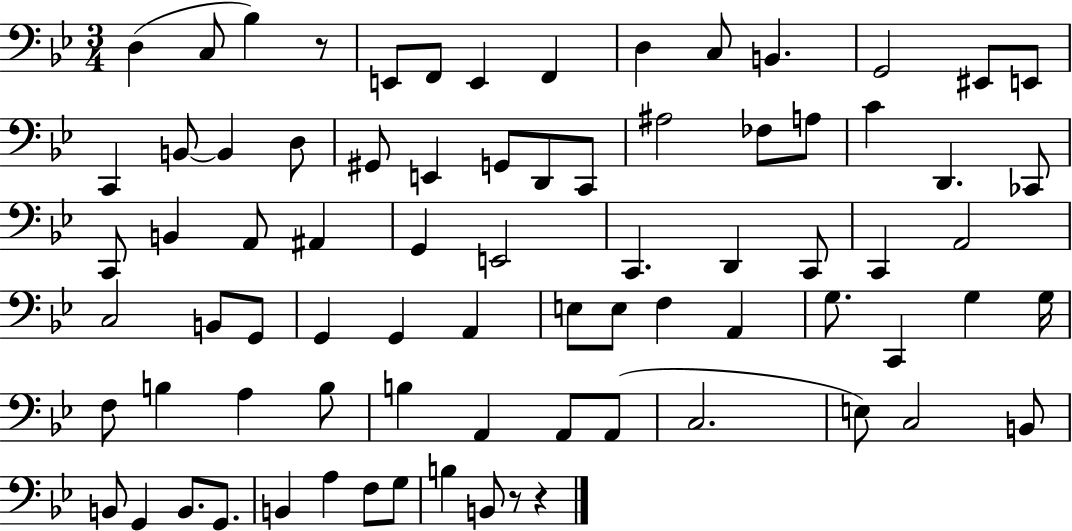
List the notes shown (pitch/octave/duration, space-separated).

D3/q C3/e Bb3/q R/e E2/e F2/e E2/q F2/q D3/q C3/e B2/q. G2/h E#2/e E2/e C2/q B2/e B2/q D3/e G#2/e E2/q G2/e D2/e C2/e A#3/h Fb3/e A3/e C4/q D2/q. Cb2/e C2/e B2/q A2/e A#2/q G2/q E2/h C2/q. D2/q C2/e C2/q A2/h C3/h B2/e G2/e G2/q G2/q A2/q E3/e E3/e F3/q A2/q G3/e. C2/q G3/q G3/s F3/e B3/q A3/q B3/e B3/q A2/q A2/e A2/e C3/h. E3/e C3/h B2/e B2/e G2/q B2/e. G2/e. B2/q A3/q F3/e G3/e B3/q B2/e R/e R/q